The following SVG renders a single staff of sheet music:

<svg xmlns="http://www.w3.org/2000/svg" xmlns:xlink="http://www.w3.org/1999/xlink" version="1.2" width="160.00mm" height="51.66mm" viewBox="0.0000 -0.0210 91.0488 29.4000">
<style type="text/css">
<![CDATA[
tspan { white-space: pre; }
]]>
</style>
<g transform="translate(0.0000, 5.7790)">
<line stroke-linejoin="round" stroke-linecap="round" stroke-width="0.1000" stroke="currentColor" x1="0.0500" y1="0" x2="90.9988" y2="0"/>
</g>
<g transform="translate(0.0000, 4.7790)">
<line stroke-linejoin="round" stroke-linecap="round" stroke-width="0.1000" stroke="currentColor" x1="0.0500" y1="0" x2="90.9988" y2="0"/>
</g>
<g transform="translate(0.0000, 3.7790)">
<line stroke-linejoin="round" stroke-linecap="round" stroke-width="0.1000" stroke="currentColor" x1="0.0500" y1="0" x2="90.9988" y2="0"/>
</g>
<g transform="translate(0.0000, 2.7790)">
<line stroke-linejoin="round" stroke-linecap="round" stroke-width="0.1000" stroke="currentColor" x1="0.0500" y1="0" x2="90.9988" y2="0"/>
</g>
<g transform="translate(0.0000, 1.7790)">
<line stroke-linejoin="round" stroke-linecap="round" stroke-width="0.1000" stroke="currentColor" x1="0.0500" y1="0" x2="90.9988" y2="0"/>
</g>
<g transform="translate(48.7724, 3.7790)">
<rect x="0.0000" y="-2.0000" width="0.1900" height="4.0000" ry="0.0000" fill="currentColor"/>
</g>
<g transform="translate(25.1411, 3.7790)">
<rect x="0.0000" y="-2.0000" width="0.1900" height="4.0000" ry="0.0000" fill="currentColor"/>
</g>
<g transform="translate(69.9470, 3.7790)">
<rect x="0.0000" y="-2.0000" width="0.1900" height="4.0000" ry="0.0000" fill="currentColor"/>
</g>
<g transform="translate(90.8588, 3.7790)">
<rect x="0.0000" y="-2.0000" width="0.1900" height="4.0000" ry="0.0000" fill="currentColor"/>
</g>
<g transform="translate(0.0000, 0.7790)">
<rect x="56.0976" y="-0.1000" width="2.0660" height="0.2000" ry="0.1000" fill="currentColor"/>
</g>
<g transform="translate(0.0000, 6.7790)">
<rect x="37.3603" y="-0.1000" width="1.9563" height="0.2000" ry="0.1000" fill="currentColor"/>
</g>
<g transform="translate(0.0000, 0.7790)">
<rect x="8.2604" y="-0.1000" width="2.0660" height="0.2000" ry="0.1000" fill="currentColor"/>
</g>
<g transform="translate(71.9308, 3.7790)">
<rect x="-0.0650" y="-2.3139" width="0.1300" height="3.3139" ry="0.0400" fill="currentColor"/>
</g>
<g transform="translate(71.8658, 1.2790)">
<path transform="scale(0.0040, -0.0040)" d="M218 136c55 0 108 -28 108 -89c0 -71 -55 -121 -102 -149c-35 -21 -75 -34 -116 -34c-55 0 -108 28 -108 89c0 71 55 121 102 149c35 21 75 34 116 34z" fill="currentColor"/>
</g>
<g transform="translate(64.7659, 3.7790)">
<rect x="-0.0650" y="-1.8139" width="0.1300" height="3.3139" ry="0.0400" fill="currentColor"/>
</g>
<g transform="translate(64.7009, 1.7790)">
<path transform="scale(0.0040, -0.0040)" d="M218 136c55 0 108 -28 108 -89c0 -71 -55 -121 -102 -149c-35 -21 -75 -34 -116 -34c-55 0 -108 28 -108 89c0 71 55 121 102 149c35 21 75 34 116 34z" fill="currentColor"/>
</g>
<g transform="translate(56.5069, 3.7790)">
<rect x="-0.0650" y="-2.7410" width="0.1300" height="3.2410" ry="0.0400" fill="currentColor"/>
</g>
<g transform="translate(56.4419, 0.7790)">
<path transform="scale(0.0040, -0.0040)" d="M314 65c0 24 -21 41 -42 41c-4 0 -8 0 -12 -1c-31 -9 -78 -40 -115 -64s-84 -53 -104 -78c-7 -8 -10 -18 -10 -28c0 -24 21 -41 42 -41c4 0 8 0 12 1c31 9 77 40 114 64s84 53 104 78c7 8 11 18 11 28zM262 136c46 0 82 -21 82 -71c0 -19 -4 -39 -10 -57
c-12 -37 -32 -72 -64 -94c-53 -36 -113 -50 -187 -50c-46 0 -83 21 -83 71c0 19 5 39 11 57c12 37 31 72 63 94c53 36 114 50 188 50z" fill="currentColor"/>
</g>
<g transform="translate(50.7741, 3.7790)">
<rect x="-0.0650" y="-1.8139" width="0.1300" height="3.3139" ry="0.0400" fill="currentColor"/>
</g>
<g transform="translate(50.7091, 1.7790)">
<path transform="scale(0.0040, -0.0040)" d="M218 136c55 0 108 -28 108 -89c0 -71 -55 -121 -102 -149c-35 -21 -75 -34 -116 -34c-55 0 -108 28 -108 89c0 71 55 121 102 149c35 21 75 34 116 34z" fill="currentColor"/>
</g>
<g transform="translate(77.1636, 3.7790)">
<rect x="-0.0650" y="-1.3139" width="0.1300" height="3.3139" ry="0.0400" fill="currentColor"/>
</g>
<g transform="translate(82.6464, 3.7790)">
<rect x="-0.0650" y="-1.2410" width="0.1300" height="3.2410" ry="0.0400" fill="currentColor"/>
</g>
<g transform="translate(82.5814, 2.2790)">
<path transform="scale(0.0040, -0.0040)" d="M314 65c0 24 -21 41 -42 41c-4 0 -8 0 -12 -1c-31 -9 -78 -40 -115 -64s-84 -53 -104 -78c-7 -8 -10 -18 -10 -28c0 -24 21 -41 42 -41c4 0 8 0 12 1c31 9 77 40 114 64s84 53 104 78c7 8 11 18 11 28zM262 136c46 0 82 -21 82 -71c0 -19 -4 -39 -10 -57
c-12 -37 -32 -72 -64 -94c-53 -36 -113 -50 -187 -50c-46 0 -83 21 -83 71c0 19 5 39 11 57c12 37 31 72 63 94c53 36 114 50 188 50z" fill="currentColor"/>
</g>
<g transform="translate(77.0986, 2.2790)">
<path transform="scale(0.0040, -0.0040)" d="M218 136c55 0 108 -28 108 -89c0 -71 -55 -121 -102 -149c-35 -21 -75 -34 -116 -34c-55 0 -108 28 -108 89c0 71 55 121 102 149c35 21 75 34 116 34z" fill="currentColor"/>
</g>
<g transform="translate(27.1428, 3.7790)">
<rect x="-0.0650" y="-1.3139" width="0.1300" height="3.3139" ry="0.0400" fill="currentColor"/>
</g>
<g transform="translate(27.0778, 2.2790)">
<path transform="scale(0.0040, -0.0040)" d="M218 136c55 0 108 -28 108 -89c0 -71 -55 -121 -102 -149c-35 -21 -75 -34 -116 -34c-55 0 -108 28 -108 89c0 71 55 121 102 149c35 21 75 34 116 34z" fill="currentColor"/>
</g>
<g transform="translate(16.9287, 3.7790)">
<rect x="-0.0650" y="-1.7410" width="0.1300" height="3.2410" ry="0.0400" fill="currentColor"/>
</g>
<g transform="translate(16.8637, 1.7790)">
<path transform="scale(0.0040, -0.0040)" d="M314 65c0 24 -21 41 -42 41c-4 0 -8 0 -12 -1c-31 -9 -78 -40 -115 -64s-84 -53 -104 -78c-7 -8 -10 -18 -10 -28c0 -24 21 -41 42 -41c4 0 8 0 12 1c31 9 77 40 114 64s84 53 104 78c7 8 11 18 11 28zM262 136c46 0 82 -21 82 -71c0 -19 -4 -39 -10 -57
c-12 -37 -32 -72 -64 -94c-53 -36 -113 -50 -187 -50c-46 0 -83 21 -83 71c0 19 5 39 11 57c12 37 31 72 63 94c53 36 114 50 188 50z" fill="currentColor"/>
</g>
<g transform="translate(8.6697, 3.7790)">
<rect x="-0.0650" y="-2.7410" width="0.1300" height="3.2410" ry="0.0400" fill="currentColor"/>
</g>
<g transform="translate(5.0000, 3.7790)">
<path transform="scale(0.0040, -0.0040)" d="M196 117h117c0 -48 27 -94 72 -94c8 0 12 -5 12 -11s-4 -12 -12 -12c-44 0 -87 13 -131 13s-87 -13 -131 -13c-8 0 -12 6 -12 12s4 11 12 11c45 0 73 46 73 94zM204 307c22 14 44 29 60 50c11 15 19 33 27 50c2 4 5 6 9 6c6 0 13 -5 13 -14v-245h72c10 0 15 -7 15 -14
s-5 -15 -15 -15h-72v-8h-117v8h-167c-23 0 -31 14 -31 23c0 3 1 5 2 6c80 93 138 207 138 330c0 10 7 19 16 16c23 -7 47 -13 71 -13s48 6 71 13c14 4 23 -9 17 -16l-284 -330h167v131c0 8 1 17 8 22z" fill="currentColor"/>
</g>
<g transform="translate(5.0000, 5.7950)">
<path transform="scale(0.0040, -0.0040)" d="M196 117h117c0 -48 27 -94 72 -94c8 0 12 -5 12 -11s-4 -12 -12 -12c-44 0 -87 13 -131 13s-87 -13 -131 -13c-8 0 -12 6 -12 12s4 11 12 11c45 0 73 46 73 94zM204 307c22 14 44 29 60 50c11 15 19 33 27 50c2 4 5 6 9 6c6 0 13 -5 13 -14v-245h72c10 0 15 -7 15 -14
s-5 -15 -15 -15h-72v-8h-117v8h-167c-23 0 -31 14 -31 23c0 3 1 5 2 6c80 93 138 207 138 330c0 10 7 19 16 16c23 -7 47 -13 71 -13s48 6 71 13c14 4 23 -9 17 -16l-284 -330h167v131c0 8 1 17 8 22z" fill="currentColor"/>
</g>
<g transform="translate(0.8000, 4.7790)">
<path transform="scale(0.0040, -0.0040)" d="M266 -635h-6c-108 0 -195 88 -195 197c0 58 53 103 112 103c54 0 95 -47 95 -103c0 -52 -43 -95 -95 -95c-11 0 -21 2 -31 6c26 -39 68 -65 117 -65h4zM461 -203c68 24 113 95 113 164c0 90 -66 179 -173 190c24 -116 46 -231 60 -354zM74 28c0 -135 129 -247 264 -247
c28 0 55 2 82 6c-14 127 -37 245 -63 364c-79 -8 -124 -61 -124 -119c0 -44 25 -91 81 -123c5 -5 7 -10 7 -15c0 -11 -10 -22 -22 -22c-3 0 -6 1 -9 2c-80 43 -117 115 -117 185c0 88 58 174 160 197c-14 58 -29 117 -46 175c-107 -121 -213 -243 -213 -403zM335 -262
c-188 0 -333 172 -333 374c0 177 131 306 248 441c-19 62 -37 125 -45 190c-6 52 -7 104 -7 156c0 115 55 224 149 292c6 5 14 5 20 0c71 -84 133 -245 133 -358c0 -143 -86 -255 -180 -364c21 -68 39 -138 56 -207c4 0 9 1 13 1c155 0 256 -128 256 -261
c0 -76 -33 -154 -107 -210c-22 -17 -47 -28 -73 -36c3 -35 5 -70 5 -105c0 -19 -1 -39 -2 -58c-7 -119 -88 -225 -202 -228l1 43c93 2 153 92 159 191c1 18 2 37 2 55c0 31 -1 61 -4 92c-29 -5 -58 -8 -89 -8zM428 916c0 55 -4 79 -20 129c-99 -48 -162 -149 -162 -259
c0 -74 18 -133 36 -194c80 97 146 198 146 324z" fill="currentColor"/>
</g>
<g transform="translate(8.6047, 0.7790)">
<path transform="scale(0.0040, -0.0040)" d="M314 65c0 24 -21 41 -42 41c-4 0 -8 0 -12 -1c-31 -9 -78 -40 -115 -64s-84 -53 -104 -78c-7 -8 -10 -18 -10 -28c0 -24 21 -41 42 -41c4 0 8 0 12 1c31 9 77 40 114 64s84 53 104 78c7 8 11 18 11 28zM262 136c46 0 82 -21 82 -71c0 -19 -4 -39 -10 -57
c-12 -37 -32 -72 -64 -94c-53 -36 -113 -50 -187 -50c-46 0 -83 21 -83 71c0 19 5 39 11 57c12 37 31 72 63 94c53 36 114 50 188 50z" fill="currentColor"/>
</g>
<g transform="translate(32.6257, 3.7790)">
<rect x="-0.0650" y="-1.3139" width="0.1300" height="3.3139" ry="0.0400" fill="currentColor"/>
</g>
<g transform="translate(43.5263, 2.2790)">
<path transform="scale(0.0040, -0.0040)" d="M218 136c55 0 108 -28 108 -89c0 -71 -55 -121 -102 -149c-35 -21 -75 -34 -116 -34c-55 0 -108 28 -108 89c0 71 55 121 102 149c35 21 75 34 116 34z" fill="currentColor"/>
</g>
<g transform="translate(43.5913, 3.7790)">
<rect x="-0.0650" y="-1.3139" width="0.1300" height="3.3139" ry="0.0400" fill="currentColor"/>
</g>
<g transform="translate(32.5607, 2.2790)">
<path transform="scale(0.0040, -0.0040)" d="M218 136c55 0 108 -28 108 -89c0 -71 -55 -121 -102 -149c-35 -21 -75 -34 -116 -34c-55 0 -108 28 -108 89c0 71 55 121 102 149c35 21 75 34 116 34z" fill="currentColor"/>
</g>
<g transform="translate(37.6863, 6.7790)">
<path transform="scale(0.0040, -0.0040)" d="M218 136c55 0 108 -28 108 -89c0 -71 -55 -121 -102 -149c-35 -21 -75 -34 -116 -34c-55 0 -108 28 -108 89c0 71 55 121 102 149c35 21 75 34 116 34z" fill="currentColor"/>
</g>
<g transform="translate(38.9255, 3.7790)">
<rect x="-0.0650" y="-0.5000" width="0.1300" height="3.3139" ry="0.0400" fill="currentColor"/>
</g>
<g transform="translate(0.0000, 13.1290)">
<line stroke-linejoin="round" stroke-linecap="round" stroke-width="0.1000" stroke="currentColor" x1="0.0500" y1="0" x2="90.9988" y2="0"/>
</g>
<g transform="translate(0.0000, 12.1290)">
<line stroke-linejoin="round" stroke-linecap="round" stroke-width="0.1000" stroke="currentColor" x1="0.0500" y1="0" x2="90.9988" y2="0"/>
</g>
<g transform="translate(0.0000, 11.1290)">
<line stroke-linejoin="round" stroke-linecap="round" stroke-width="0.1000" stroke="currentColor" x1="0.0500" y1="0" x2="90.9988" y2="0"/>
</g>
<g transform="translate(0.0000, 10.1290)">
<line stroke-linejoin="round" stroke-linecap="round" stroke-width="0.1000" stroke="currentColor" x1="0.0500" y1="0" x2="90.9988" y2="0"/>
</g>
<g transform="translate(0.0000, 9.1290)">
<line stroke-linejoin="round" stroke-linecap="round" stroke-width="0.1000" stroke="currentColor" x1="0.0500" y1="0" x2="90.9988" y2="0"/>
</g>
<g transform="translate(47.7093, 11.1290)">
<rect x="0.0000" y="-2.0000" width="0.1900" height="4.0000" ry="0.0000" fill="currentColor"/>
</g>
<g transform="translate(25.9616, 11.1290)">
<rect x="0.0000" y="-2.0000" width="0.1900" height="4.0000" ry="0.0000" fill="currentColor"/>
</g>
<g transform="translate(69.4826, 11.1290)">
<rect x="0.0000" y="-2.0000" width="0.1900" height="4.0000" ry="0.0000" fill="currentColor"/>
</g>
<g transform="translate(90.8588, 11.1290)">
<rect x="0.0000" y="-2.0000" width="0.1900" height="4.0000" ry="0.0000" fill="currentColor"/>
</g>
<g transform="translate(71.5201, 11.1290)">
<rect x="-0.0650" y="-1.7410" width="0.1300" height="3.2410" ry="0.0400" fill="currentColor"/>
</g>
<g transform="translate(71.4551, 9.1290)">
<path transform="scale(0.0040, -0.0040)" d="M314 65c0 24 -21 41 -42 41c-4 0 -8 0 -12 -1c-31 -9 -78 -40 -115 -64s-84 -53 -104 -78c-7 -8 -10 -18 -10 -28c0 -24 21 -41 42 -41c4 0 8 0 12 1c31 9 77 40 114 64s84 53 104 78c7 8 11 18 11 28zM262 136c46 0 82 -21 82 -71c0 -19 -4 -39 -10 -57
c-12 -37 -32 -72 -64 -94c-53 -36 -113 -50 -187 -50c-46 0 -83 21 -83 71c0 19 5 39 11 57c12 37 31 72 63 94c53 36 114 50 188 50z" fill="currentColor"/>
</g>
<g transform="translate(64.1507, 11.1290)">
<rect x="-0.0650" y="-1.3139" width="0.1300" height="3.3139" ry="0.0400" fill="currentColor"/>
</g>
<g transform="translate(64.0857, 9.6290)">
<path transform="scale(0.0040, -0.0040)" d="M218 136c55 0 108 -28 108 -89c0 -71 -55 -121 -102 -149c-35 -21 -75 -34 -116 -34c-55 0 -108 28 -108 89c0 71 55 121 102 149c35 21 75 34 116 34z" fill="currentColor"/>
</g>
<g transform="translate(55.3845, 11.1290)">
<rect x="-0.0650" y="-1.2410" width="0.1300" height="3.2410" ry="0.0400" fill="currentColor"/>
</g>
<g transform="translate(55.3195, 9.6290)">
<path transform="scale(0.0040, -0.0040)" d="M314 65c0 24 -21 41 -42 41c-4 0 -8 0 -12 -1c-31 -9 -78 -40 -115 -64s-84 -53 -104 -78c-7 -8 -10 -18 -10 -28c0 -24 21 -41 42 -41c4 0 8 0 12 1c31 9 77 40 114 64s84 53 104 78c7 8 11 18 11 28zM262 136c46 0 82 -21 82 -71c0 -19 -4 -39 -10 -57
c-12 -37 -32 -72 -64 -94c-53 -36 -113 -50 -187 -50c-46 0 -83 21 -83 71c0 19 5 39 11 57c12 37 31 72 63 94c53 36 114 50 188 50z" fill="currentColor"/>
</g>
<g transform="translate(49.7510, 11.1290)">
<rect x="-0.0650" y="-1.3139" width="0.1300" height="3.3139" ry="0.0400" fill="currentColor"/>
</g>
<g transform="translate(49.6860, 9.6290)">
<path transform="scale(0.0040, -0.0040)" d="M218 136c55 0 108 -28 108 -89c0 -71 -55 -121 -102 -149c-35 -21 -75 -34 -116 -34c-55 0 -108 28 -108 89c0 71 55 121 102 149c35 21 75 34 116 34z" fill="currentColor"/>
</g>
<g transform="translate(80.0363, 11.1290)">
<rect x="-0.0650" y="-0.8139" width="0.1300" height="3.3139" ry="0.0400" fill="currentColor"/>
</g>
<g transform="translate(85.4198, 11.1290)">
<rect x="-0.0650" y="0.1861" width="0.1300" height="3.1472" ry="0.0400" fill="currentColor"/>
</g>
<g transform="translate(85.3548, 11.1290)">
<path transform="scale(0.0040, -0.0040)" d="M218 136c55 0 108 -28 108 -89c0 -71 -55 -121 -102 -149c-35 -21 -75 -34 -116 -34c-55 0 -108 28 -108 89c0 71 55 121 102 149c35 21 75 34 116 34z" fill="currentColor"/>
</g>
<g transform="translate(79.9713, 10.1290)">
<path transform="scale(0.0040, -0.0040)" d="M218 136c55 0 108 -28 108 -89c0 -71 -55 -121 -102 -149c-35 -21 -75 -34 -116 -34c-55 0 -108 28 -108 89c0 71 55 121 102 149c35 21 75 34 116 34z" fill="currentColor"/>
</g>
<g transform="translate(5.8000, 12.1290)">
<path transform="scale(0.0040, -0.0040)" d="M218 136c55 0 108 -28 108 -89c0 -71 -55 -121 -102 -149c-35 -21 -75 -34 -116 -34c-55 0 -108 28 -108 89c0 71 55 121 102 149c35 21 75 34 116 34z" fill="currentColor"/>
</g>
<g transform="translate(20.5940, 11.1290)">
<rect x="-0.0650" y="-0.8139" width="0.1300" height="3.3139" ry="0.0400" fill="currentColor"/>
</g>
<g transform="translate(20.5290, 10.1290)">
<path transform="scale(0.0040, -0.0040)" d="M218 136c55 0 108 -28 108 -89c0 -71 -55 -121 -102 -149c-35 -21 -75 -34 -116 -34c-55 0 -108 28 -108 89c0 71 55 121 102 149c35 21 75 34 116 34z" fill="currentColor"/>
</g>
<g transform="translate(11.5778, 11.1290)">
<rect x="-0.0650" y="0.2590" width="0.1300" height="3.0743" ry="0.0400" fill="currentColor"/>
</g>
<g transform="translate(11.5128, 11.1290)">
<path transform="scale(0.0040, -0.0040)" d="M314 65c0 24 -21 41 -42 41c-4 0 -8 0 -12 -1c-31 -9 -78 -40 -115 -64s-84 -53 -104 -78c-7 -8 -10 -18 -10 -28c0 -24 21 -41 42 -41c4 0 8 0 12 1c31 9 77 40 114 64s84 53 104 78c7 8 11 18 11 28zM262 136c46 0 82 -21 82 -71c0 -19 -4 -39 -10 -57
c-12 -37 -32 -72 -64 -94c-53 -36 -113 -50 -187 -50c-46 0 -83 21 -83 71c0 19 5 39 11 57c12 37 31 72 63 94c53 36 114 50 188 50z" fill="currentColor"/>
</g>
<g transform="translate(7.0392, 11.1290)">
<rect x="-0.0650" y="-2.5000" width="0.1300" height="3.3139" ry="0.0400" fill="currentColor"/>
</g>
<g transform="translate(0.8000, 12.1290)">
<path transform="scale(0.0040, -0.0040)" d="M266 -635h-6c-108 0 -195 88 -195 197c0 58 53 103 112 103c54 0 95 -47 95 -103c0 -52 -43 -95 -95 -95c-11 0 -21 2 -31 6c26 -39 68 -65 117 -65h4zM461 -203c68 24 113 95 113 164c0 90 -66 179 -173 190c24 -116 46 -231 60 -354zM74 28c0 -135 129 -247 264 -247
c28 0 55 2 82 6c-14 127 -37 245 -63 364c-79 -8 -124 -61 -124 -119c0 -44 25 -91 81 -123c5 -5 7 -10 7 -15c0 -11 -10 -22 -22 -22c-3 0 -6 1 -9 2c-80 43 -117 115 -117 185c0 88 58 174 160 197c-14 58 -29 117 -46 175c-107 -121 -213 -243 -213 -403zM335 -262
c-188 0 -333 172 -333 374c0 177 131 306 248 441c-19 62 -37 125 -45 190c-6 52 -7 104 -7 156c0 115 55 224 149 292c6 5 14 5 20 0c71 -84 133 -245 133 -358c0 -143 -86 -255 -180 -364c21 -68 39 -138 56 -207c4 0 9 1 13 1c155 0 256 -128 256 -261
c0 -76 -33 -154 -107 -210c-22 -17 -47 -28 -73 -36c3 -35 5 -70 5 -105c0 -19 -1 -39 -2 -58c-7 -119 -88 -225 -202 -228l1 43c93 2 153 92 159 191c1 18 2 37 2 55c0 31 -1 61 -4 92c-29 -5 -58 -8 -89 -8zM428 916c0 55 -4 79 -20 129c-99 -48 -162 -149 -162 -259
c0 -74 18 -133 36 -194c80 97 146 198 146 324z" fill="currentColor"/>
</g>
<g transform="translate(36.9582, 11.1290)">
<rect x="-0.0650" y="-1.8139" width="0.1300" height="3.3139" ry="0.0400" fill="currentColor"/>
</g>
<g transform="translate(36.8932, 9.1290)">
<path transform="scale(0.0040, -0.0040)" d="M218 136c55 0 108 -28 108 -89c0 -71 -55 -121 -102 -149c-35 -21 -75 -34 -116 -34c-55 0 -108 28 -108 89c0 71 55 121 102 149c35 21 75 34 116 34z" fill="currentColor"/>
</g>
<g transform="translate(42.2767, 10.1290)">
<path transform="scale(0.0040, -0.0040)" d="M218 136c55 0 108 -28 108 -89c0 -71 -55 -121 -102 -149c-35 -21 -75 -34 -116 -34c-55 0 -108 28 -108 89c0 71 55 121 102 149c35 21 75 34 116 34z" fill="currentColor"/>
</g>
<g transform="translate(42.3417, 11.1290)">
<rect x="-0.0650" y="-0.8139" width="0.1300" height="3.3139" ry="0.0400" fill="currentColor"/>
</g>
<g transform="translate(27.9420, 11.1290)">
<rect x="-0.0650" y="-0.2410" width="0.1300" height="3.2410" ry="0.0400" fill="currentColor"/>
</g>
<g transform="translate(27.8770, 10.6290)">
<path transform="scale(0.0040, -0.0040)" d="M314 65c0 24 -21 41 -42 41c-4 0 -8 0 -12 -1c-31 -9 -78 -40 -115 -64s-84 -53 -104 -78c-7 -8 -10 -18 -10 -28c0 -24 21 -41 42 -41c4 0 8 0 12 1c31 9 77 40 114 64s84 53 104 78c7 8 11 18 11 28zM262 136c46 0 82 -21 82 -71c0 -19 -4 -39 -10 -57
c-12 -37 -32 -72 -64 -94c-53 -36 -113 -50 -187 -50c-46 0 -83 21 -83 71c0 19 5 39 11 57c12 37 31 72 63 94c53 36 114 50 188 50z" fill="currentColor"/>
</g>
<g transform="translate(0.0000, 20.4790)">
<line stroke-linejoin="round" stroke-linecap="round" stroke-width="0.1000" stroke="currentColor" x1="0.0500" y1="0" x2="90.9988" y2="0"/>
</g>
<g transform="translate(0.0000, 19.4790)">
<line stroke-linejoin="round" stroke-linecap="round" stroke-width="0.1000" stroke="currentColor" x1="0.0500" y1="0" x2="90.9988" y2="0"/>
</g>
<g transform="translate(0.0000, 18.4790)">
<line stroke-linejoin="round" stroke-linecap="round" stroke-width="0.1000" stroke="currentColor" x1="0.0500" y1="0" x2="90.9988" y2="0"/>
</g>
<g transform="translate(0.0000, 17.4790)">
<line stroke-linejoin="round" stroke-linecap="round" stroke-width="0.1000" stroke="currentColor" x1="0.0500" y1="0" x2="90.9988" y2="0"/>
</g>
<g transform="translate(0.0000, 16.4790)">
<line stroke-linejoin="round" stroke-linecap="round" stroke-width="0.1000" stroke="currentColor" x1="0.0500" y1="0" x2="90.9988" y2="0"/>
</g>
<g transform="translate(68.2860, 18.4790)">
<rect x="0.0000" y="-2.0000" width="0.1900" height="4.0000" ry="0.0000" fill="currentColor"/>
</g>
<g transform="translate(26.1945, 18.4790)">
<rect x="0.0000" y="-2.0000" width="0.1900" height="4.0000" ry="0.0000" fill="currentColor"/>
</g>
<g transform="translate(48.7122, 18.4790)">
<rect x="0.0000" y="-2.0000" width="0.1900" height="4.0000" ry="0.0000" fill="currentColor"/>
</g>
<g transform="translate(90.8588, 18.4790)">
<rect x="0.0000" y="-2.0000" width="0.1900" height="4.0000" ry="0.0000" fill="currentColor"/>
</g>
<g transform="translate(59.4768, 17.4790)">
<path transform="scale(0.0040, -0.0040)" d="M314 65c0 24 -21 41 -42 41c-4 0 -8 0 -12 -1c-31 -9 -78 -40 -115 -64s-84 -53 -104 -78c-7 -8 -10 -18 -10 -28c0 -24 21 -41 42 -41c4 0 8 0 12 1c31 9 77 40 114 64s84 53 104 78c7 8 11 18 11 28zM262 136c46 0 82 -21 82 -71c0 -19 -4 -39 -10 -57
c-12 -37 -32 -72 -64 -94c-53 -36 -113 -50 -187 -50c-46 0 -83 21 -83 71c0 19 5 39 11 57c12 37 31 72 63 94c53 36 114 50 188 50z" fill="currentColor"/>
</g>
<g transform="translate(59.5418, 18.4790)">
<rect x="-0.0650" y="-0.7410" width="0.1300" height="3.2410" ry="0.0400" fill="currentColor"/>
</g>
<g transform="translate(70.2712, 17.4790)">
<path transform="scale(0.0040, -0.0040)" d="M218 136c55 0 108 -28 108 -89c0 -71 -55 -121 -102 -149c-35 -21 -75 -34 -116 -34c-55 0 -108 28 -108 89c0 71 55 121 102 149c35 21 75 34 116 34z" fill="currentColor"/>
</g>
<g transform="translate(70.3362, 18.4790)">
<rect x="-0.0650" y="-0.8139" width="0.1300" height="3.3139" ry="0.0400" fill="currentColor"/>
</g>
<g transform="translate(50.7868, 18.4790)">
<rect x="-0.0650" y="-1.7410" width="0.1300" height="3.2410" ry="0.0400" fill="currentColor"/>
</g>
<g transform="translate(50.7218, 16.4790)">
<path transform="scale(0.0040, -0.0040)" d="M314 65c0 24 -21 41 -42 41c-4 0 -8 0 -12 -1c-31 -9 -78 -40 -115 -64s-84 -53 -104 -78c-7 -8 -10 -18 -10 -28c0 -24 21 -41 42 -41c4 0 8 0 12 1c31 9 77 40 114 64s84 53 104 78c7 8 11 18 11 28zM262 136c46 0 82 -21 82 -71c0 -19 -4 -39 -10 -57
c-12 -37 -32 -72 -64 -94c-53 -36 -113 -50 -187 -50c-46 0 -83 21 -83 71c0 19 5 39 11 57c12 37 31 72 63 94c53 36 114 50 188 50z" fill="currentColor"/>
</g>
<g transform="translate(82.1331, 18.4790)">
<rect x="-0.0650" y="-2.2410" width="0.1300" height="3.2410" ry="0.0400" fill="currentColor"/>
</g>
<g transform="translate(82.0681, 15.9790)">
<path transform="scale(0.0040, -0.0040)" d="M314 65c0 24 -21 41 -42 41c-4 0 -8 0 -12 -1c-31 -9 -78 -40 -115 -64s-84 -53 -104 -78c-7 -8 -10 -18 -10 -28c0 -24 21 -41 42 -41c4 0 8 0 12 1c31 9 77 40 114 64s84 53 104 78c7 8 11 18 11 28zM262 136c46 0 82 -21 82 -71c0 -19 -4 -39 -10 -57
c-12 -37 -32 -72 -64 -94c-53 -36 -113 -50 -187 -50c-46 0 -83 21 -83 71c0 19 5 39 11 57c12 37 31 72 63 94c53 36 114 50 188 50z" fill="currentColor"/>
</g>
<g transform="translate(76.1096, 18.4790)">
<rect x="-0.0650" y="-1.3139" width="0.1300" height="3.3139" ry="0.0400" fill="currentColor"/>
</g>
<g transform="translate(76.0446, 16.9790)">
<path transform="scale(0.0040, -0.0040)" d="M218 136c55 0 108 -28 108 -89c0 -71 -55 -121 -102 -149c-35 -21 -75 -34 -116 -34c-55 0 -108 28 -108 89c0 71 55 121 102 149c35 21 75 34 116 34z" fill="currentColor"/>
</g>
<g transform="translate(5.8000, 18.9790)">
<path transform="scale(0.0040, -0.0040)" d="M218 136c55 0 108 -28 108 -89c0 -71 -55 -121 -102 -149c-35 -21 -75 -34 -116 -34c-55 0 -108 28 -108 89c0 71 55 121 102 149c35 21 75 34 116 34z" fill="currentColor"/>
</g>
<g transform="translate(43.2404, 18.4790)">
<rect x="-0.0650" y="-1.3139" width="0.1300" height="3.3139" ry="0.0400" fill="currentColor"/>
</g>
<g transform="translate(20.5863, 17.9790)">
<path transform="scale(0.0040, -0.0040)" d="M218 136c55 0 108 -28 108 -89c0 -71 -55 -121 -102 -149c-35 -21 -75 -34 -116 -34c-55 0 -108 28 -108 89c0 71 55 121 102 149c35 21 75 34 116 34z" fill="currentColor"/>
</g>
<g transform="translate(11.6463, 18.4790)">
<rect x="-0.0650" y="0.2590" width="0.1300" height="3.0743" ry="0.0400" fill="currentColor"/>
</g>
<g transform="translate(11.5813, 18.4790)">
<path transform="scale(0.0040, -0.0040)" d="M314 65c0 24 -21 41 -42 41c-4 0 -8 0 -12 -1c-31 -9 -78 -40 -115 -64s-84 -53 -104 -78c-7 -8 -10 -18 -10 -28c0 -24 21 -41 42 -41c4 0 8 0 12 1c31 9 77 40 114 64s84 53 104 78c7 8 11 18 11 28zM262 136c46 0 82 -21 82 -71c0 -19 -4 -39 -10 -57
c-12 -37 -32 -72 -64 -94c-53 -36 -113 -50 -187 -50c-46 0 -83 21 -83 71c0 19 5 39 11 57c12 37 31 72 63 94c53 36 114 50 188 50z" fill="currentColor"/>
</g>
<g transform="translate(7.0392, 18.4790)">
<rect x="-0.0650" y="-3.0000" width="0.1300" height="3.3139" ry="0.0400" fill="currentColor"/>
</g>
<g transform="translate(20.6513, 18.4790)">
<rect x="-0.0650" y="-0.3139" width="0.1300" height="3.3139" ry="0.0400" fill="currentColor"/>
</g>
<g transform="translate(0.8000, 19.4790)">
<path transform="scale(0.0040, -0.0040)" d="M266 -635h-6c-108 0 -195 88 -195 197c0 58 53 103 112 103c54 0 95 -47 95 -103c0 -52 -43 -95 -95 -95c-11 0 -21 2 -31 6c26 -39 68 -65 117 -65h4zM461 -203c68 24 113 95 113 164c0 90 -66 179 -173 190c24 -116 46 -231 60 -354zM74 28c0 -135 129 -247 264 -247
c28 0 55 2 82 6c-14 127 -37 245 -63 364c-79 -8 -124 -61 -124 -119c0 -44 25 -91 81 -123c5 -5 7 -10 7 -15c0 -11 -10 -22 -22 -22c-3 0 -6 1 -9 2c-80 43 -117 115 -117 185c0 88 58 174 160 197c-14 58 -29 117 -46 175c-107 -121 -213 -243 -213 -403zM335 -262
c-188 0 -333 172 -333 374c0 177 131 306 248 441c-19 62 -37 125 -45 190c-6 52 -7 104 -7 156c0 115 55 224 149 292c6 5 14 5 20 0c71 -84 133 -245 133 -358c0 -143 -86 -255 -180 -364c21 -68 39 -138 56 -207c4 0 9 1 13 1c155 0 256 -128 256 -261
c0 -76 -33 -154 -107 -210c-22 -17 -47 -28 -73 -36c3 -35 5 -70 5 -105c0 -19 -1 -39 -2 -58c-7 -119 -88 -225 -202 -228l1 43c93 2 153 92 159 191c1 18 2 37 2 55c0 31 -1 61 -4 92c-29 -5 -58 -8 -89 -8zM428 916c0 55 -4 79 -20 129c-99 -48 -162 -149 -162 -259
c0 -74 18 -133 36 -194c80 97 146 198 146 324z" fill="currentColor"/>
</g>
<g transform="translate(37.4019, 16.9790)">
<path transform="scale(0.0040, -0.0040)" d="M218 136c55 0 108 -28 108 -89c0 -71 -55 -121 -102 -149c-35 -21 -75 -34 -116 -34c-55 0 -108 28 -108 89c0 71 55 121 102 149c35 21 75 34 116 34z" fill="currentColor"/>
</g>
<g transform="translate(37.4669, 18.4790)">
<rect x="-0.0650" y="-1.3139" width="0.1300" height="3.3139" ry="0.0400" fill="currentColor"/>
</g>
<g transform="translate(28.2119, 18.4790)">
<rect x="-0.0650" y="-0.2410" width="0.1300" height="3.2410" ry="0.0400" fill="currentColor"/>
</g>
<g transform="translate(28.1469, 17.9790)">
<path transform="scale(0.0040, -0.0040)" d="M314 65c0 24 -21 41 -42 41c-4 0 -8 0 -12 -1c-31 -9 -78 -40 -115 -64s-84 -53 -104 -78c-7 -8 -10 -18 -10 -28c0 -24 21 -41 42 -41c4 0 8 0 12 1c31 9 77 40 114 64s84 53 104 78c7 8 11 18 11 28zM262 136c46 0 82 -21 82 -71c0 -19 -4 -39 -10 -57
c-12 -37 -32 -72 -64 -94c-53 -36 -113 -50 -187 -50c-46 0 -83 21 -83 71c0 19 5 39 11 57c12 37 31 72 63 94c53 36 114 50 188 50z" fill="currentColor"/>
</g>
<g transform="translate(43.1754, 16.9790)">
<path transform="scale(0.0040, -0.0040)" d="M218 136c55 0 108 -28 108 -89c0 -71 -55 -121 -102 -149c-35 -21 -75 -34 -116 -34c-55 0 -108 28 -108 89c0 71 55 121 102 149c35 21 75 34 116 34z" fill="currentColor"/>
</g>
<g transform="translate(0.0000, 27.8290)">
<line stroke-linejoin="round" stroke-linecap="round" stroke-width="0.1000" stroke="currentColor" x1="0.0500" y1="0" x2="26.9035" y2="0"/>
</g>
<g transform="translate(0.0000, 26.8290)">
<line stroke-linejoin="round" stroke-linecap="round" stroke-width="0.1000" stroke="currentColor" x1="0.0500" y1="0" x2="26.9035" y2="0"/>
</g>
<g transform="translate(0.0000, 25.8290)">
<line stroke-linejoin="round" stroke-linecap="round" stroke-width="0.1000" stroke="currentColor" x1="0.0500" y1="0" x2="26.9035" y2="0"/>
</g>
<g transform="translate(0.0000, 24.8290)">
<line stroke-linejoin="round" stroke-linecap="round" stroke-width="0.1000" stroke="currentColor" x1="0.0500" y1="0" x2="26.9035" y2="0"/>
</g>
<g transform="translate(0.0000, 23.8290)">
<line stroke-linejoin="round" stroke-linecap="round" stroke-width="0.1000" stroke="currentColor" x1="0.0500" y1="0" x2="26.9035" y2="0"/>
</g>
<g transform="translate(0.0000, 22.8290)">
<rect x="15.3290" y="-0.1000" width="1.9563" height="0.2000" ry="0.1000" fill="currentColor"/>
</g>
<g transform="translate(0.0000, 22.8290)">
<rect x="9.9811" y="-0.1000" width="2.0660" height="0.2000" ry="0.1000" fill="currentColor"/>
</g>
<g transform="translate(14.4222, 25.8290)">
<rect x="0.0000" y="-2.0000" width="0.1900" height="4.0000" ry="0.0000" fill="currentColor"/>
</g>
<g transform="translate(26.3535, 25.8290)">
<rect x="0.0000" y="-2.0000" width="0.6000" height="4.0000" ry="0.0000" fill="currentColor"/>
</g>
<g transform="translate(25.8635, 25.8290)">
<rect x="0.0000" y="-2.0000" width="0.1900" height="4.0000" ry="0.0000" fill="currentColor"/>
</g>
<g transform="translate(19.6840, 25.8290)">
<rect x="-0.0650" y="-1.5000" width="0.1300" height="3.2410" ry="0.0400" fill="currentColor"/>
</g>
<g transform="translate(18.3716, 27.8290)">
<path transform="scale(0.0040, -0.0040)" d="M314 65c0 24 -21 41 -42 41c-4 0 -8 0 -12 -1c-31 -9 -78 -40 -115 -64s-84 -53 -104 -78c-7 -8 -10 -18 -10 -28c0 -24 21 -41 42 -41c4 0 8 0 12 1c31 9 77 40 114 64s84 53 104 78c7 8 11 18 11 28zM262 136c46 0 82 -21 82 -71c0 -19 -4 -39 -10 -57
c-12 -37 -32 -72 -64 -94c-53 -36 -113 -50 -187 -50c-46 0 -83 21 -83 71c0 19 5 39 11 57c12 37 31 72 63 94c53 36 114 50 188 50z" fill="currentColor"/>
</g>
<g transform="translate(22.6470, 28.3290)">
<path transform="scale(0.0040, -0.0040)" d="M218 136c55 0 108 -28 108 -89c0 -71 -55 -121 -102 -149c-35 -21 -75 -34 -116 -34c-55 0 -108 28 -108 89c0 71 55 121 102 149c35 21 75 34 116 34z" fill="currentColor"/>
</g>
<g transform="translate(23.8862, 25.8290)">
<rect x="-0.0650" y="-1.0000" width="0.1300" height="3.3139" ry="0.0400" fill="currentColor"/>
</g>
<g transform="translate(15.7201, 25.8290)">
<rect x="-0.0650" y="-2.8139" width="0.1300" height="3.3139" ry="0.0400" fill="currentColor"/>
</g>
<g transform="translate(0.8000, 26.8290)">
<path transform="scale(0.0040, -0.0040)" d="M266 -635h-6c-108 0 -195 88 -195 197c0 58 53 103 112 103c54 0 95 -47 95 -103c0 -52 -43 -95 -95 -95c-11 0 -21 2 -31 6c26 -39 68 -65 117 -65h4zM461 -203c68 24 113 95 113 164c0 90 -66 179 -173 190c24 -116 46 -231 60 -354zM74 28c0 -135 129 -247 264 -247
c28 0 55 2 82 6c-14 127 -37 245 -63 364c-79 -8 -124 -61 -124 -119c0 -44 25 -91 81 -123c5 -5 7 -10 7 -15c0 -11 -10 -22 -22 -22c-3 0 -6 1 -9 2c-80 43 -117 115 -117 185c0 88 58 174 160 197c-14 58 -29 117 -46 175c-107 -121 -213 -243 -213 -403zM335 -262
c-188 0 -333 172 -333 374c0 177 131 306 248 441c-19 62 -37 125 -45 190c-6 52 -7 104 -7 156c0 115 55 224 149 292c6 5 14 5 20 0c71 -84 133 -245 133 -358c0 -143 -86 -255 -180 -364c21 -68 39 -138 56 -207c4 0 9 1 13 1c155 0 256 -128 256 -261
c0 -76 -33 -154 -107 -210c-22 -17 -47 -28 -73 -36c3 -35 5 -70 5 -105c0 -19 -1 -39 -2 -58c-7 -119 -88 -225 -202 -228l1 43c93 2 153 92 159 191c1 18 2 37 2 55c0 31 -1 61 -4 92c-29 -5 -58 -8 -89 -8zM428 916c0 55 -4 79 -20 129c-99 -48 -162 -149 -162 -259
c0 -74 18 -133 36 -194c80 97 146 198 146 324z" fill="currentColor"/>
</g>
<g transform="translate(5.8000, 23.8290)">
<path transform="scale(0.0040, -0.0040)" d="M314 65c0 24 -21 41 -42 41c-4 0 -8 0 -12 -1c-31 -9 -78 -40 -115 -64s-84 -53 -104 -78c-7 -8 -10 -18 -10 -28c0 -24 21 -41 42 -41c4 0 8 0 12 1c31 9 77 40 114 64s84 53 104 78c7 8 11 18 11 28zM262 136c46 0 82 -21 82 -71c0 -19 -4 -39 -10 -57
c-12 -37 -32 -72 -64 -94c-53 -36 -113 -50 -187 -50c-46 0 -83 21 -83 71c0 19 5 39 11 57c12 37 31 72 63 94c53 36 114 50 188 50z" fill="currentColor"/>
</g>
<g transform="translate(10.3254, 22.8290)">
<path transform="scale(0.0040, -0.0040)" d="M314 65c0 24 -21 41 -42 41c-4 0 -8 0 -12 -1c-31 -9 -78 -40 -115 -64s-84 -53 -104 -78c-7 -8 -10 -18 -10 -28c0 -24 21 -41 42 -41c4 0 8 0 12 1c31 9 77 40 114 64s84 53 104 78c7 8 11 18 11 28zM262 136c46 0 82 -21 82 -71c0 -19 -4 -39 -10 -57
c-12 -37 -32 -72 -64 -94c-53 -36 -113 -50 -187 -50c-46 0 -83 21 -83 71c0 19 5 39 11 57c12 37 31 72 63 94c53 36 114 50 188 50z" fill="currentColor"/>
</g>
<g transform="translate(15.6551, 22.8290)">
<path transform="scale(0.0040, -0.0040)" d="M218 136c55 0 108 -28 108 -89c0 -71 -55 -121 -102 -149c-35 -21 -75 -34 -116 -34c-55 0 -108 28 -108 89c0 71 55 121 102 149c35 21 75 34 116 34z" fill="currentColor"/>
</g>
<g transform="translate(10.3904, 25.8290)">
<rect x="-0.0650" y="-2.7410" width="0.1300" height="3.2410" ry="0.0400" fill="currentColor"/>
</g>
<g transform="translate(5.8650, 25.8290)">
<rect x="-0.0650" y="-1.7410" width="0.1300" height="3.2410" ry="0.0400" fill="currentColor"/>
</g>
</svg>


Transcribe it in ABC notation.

X:1
T:
M:4/4
L:1/8
K:C
a4 f4 | e2 e2 C2 e2 | f2 a4 f2 | g2 e2 e4 |
G2 B4 d2 | c4 f2 d2 | e2 e4 e2 | f4 d2 B2 |
A2 B4 c2 | c4 e2 e2 | f4 d4 | d2 e2 g4 |
f4 a4 | a2 E4 D2 |]